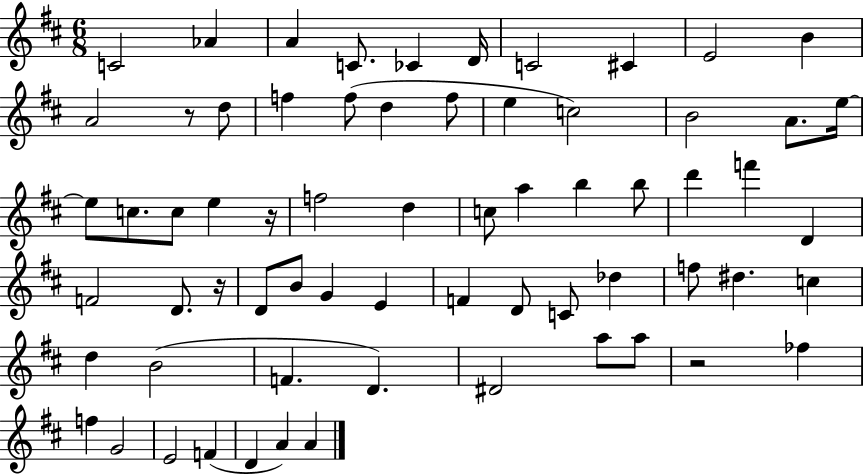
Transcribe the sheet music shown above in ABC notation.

X:1
T:
M:6/8
L:1/8
K:D
=C4 _A2 | A2 =C3/2 _C2 D/2 | =C4 ^C2 | E4 B2 |
A4 z d | =f2 (=f d2 =f | e2 =c4) | B4 A3/2 e/2- |
e =c3/2 =c e2 z/2 | =f4 d2 | =c a2 b2 b | d'2 =f'2 D2 |
=F4 D3/2 z/2 | D B G2 E2 | =F2 D =C _d2 | =f ^d3 =c2 |
d2 (B4 | =F3 D3) | ^D4 a a | z4 _f2 |
=f2 G4 | E4 (=F2 | D2 A2) A2 |]